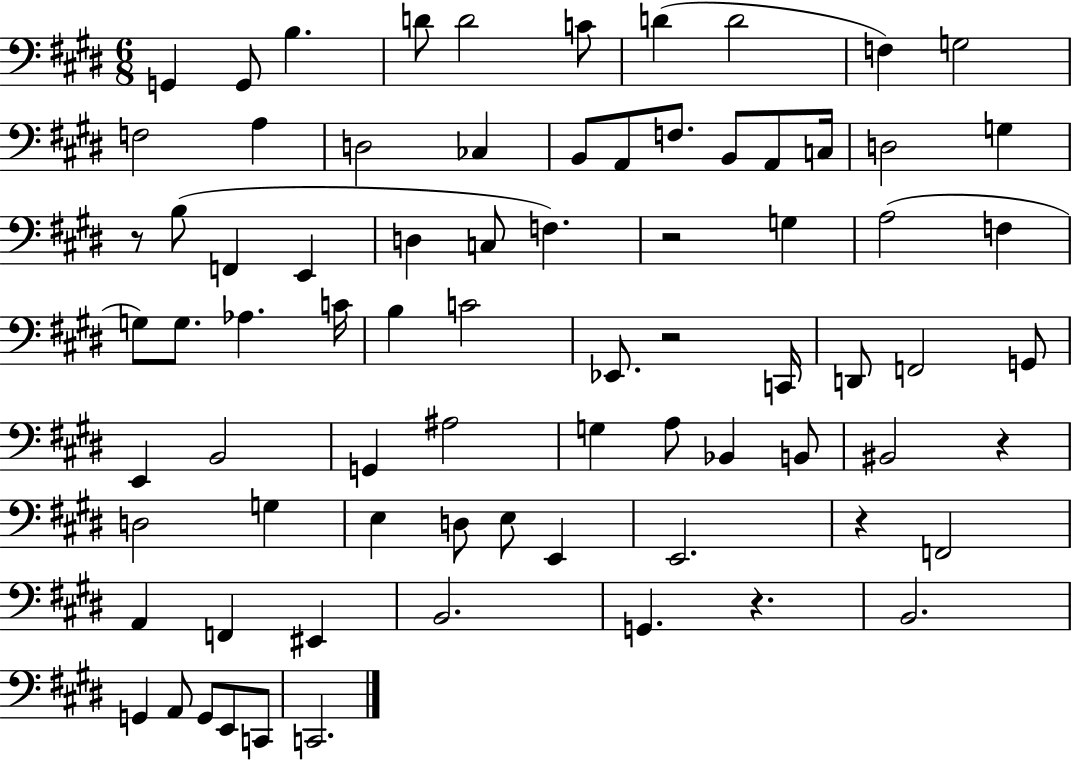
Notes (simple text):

G2/q G2/e B3/q. D4/e D4/h C4/e D4/q D4/h F3/q G3/h F3/h A3/q D3/h Cb3/q B2/e A2/e F3/e. B2/e A2/e C3/s D3/h G3/q R/e B3/e F2/q E2/q D3/q C3/e F3/q. R/h G3/q A3/h F3/q G3/e G3/e. Ab3/q. C4/s B3/q C4/h Eb2/e. R/h C2/s D2/e F2/h G2/e E2/q B2/h G2/q A#3/h G3/q A3/e Bb2/q B2/e B#2/h R/q D3/h G3/q E3/q D3/e E3/e E2/q E2/h. R/q F2/h A2/q F2/q E#2/q B2/h. G2/q. R/q. B2/h. G2/q A2/e G2/e E2/e C2/e C2/h.